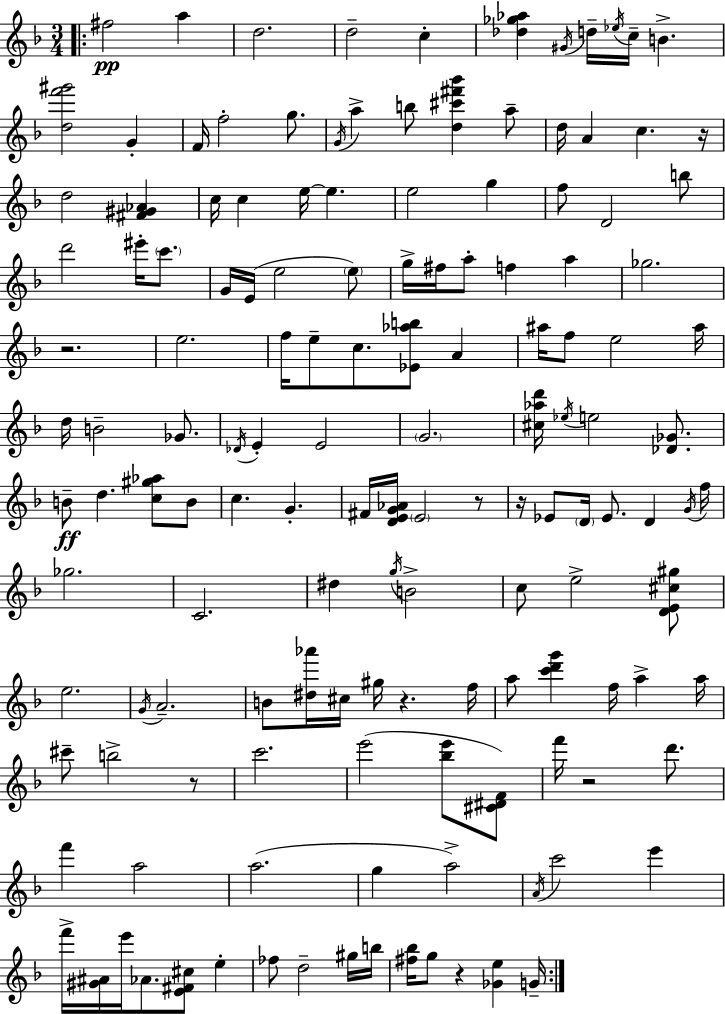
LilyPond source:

{
  \clef treble
  \numericTimeSignature
  \time 3/4
  \key f \major
  \repeat volta 2 { \bar ".|:" fis''2\pp a''4 | d''2. | d''2-- c''4-. | <des'' ges'' aes''>4 \acciaccatura { gis'16 } d''16-- \acciaccatura { ees''16 } c''16-- b'4.-> | \break <d'' f''' gis'''>2 g'4-. | f'16 f''2-. g''8. | \acciaccatura { g'16 } a''4-> b''8 <d'' cis''' fis''' bes'''>4 a''8-- | d''16 a'4 c''4. r16 | \break d''2 <fis' gis' aes'>4 | c''16 c''4 e''16~ e''4. | e''2 g''4 | f''8 d'2 b''8 | \break d'''2 eis'''16-. \parenthesize c'''8. | g'16 e'16( e''2 \parenthesize e''8) | g''16-> fis''16 a''8-. f''4 a''4 | ges''2. | \break r2. | e''2. | f''16 e''8-- c''8. <ees' aes'' b''>8 a'4 | ais''16 f''8 e''2 ais''16 | \break d''16 b'2-- ges'8. | \acciaccatura { des'16 } e'4-. e'2 | \parenthesize g'2. | <cis'' aes'' d'''>16 \acciaccatura { ees''16 } e''2 <des' ges'>8. | \break b'8--\ff d''4. <c'' gis'' aes''>8 b'8 | c''4. g'4.-. | fis'16 <d' e' g' aes'>16 \parenthesize e'2 r8 | r16 ees'8 \parenthesize d'16 ees'8. d'4 \acciaccatura { g'16 } f''16 | \break ges''2. | c'2. | dis''4 \acciaccatura { g''16 } b'2-> | c''8 e''2-> <d' e' cis'' gis''>8 | \break e''2. | \acciaccatura { g'16 } a'2.-- | b'8 <dis'' aes'''>16 cis''16 gis''16 r4. f''16 | a''8 <c''' d''' g'''>4 f''16 a''4-> a''16 | \break cis'''8-- b''2-> r8 | c'''2. | e'''2( <bes'' e'''>8 <cis' dis' f'>8) | f'''16 r2 d'''8. | \break f'''4 a''2 | a''2.( | g''4 a''2->) | \acciaccatura { a'16 } c'''2 e'''4 | \break f'''16-> <gis' ais'>16 e'''16 aes'8. <e' fis' cis''>8 e''4-. | fes''8 d''2-- gis''16 b''16 | <fis'' bes''>16 g''8 r4 <ges' e''>4 g'16-- | }
}